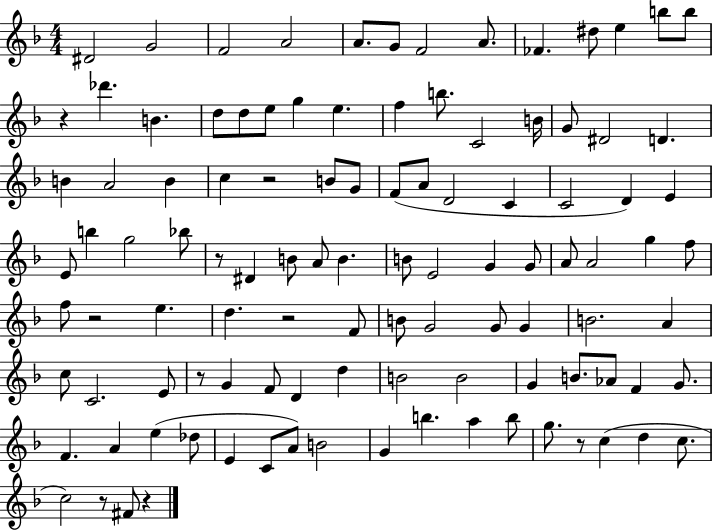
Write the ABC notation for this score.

X:1
T:
M:4/4
L:1/8
K:F
^D4 G4 | F4 A4 | A3/2 G F4 A3/2 | _F3 ^d e2 =b =b |
z2 _d'3 =B3 | d d e g2 e3 | f2 =b3/2 C4 =B/2 | G ^D4 =D3 |
=B2 A4 =B2 | c2 z4 =B G | (F A D4 C2 | C4 D2) E2 |
E =b2 g4 _b | z ^D2 =B A =B3 | =B E4 G2 G | A A4 g2 f |
f z4 e3 | d3 z4 F | =B G4 G G2 | =B6 A2 |
c C6 E | z G2 F D2 d2 | =B4 =B4 | G2 =B3/2 _A F2 G3/2 |
F3 A2 (e2 _d | E2 C A) =B4 | G2 =b3 a2 =b | g3/2 z (c2 d2 c3/2 |
c4) z ^F z2 |]